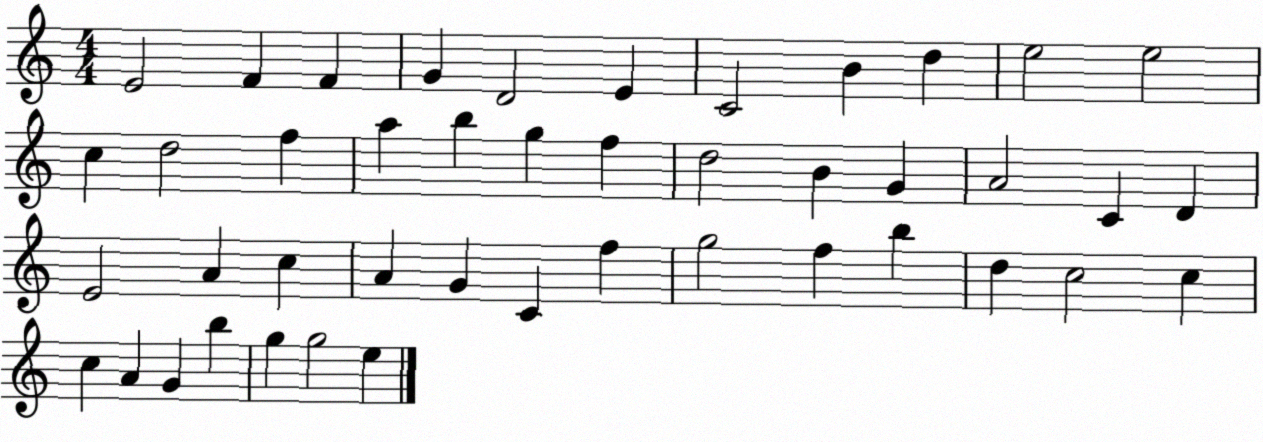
X:1
T:
M:4/4
L:1/8
K:C
E4 F2 F2 | G2 D4 E2 | C4 B2 d2 | e4 e4 |
c2 d4 f2 | a2 b2 g2 f2 | d4 B2 G2 | A4 C2 D2 |
E4 A2 c2 | A2 G2 C2 f2 | g4 f2 b2 | d2 c4 c2 |
c2 A2 G2 b2 | g2 g4 e2 |]